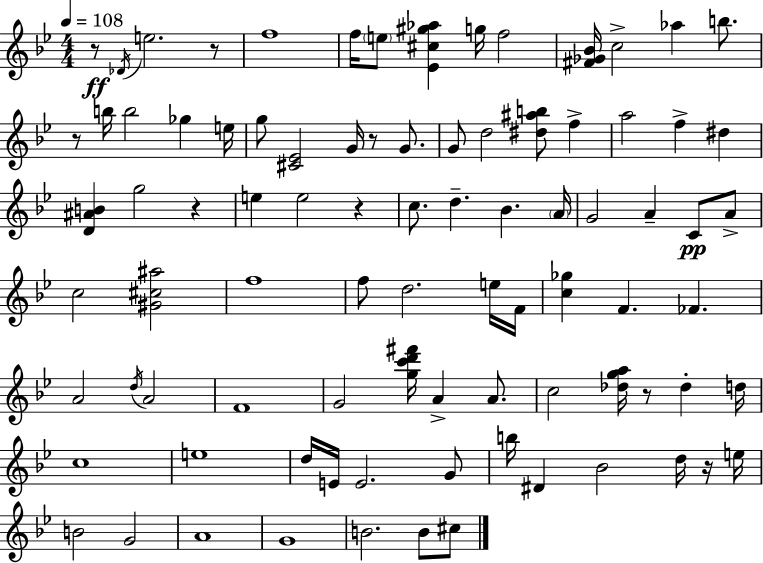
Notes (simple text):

R/e {Db4/s} E5/h. R/e F5/w F5/s E5/e [Eb4,C#5,G#5,Ab5]/q G5/s F5/h [F#4,Gb4,Bb4]/s C5/h Ab5/q B5/e. R/e B5/s B5/h Gb5/q E5/s G5/e [C#4,Eb4]/h G4/s R/e G4/e. G4/e D5/h [D#5,A#5,B5]/e F5/q A5/h F5/q D#5/q [D4,A#4,B4]/q G5/h R/q E5/q E5/h R/q C5/e. D5/q. Bb4/q. A4/s G4/h A4/q C4/e A4/e C5/h [G#4,C#5,A#5]/h F5/w F5/e D5/h. E5/s F4/s [C5,Gb5]/q F4/q. Fb4/q. A4/h {D5/s} A4/h F4/w G4/h [G5,C6,D6,F#6]/s A4/q A4/e. C5/h [Db5,G5,A5]/s R/e Db5/q D5/s C5/w E5/w D5/s E4/s E4/h. G4/e B5/s D#4/q Bb4/h D5/s R/s E5/s B4/h G4/h A4/w G4/w B4/h. B4/e C#5/e